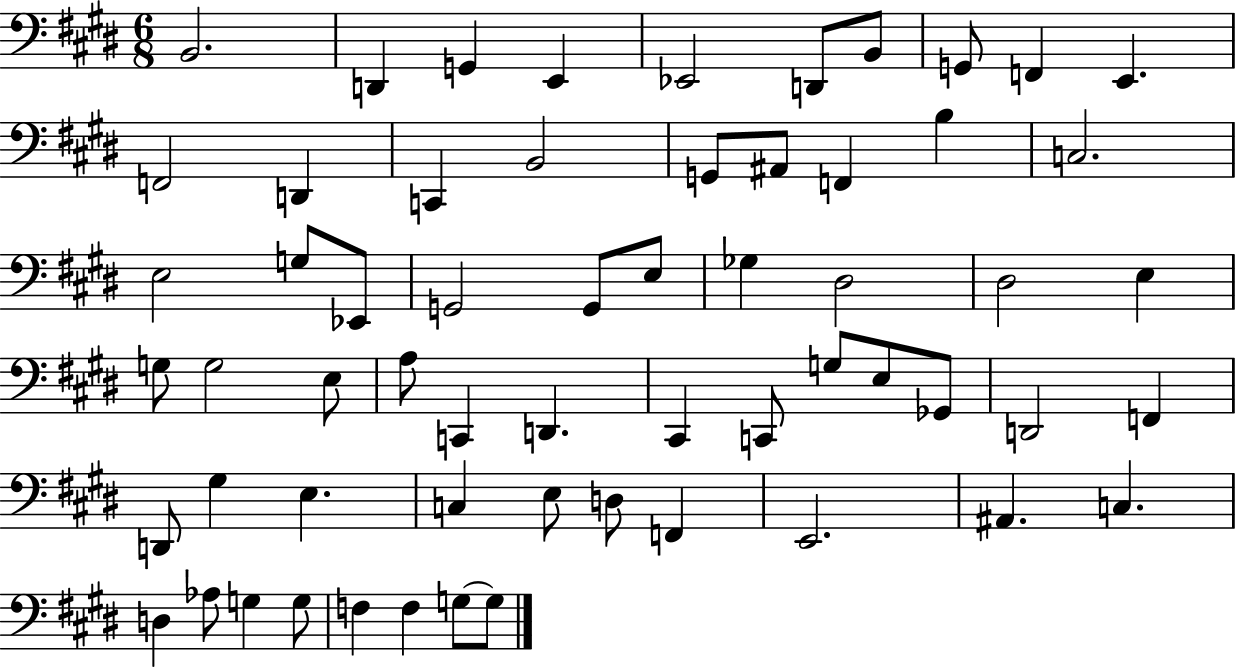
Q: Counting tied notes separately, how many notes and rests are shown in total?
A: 60